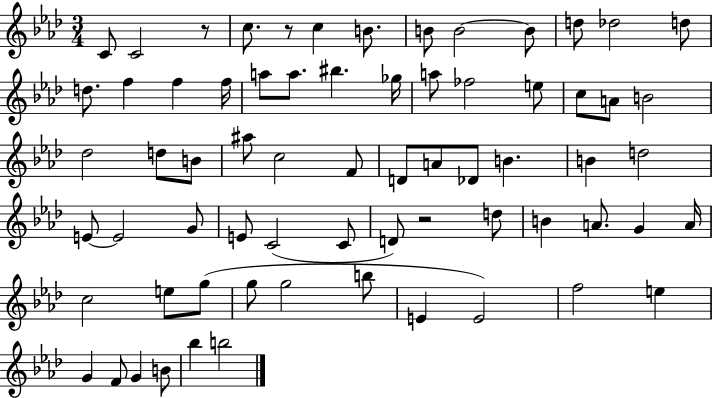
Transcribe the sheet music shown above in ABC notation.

X:1
T:
M:3/4
L:1/8
K:Ab
C C4 z | c3/2 z c2 =B3/2 | =B =B4- =B | =d _d4 =d |
=d3/2 f2 f2 f/2 | =a =a3/2 ^b3 _g/2 | =a _f4 =e | c =A =B4 |
d4 =d =B | ^a c4 F | =D =A _D =B3 | =B2 =d4 |
=E- =E4 G | =E (C4 C | =D) z4 =d | =B2 =A3/2 G2 =A/2 |
c4 =e (g | g g4 =b | =E2 =E4) | f4 =e2 |
G2 F G2 =B | b2 =b4 |]